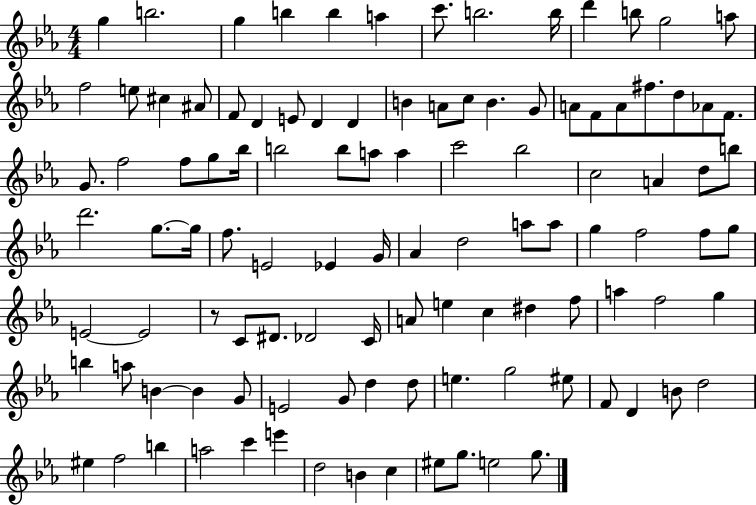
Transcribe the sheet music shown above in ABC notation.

X:1
T:
M:4/4
L:1/8
K:Eb
g2 =b6 | g2 =b2 =b2 =a2 | c'3/2 =b6 =b/2 | d'2 =b g4 =a |
f4 =e ^c2 ^A | F D2 =E D2 D2 | =B2 =A c =B3 G | =A F =A ^f3/2 d _A =F3/2 |
G3/2 f4 f g b/2 | =b4 =b =a =a2 | c'4 b4 | c4 =A2 d =b |
d'6 g3/2- g/2 | f3/2 =E4 _E2 G/2 | A2 d4 =a =a | g2 f4 f g |
=E4- =E4 | z C ^D3/2 _D4 C/2 | =A =e2 c2 ^d2 f | =a2 f4 g2 |
=b2 =a =B2- =B2 G | =E4 G d2 d | =e3 g4 ^e | F D2 =B d4 |
^e2 f4 =b2 | =a4 c'2 =e'2 | d4 =B2 c2 | ^e g3/2 =e4 g3/2 |]